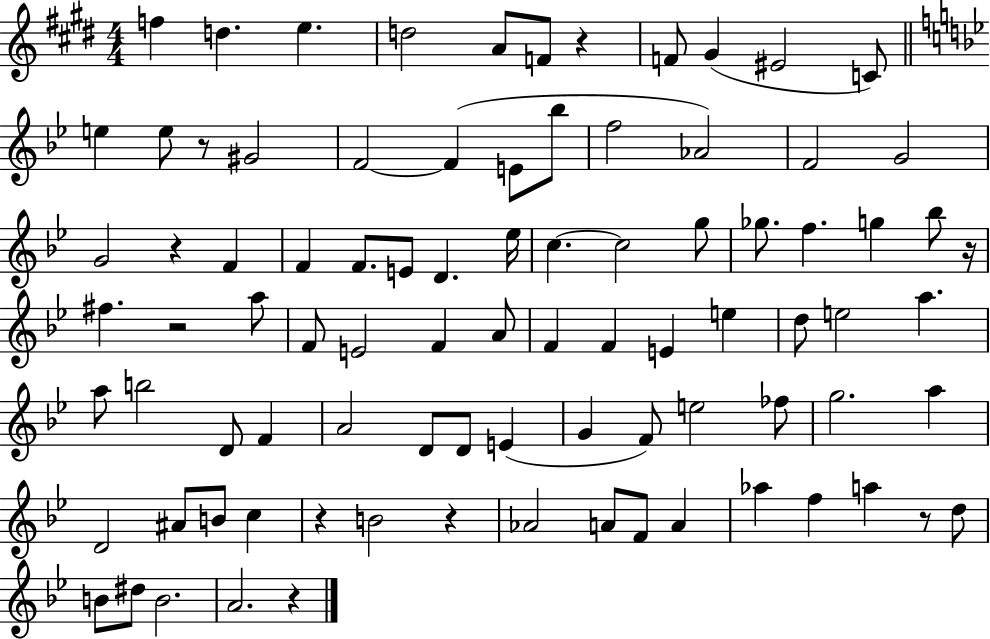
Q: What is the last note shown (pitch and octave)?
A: A4